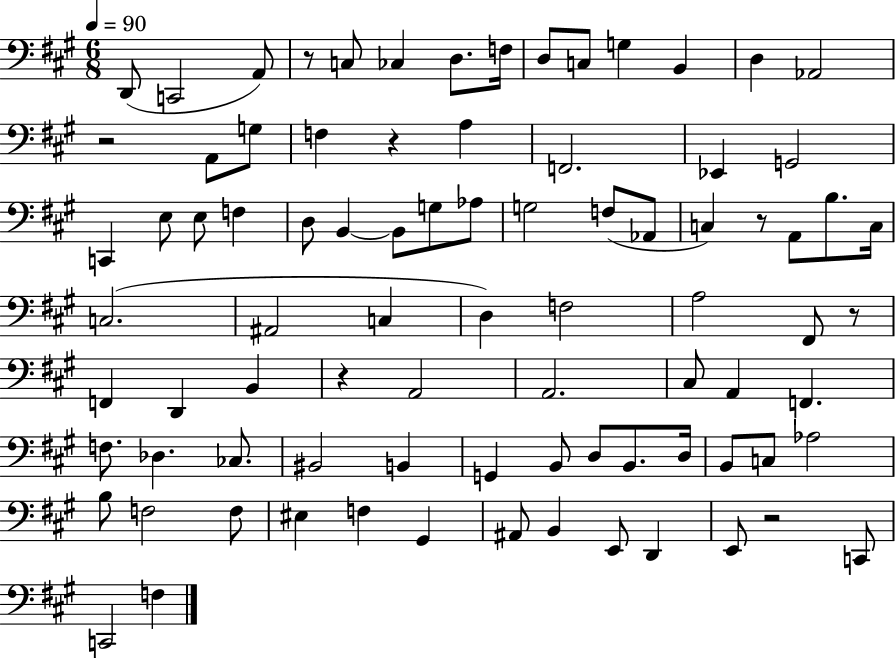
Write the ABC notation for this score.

X:1
T:
M:6/8
L:1/8
Q:1/4=90
K:A clef=bass
(D,, =C,,4 A,,) | z =C, _C,2 D,3/2 =F,/2 | D, =C, =G,2 B,,2 | D,2 _A,,4 |
z4 A,, =G, | =F,2 z2 A,2 | =F,,6 | _E,,2 =G,,4 |
=C,,2 E, E, =F,2 | D, B,,2- B,, =G, _A, | =G,4 (=F, _A,, | =C,2) z A,, B,3/2 =C,/2 |
(=C,6 | ^A,,4 =C,2 | D,2) =F,4 | A,4 F,, z |
=F,,2 D,,2 B,,2 | z2 A,,4 | A,,6 | C, A,,2 =F,,3 |
=F,3/2 _D,3 _C,3/2 | ^B,,4 =B,,2 | =G,,2 B,, D, B,,3/2 D,/2 | B,, =C, _A,4 |
B, =F,4 =F, | ^E,2 =F,2 G,,2 | ^A,, B,,2 E,, D,,2 | E,, z4 =C,, |
=C,,4 =F,2 |]